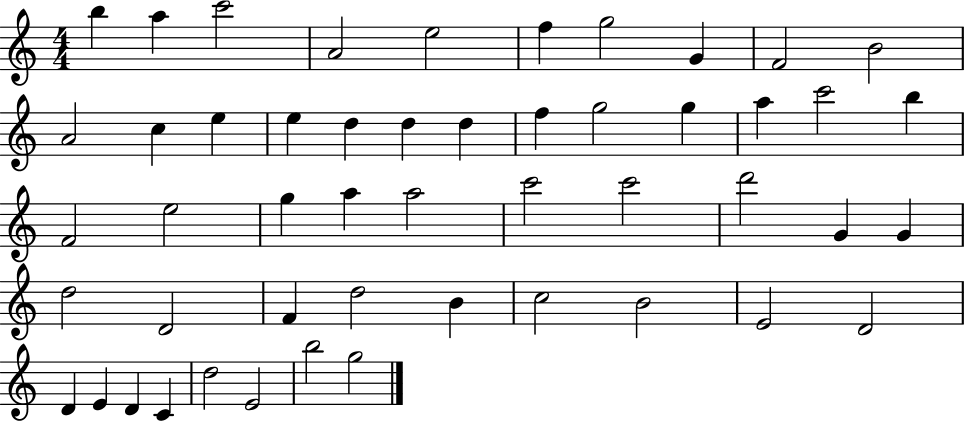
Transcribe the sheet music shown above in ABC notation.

X:1
T:
M:4/4
L:1/8
K:C
b2 a2 c'4 | A4 e4 | f2 g4 G2 | F4 B4 |
A4 c2 e2 | e2 d2 d2 d2 | f2 g4 g2 | a2 c'4 b2 |
F4 e4 | g2 a2 a4 | c'4 c'4 | d'4 G2 G2 |
d4 D4 | F2 d4 B2 | c4 B4 | E4 D4 |
D2 E2 D2 C2 | d4 E4 | b4 g4 |]